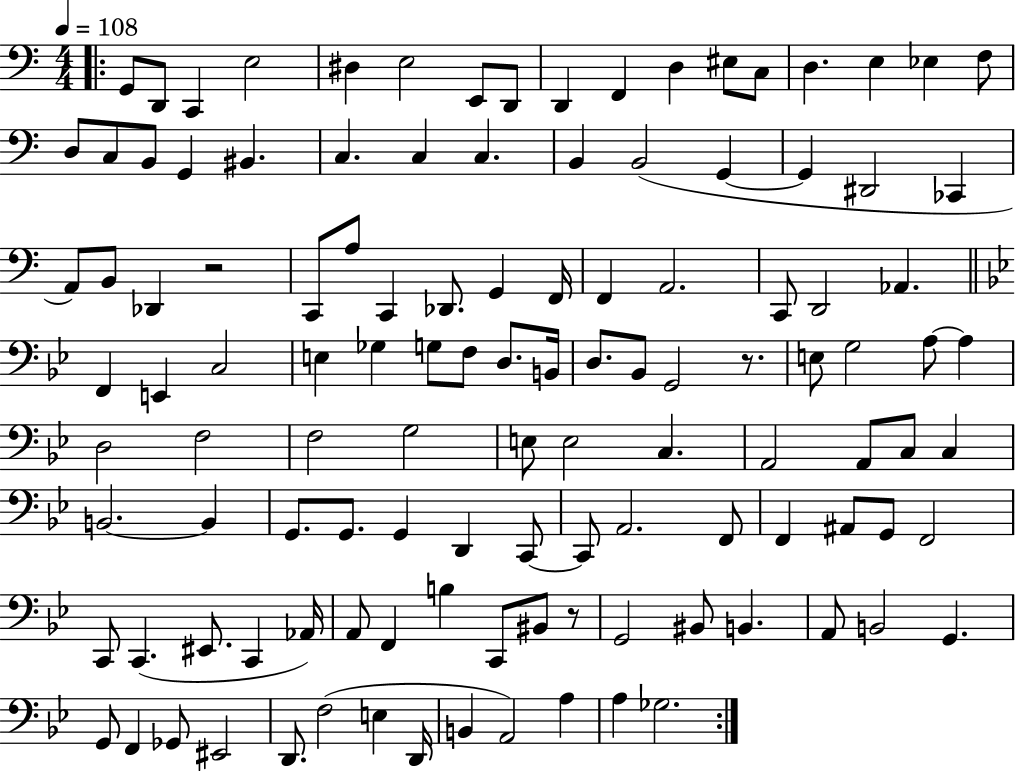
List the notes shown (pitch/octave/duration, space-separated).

G2/e D2/e C2/q E3/h D#3/q E3/h E2/e D2/e D2/q F2/q D3/q E#3/e C3/e D3/q. E3/q Eb3/q F3/e D3/e C3/e B2/e G2/q B#2/q. C3/q. C3/q C3/q. B2/q B2/h G2/q G2/q D#2/h Cb2/q A2/e B2/e Db2/q R/h C2/e A3/e C2/q Db2/e. G2/q F2/s F2/q A2/h. C2/e D2/h Ab2/q. F2/q E2/q C3/h E3/q Gb3/q G3/e F3/e D3/e. B2/s D3/e. Bb2/e G2/h R/e. E3/e G3/h A3/e A3/q D3/h F3/h F3/h G3/h E3/e E3/h C3/q. A2/h A2/e C3/e C3/q B2/h. B2/q G2/e. G2/e. G2/q D2/q C2/e C2/e A2/h. F2/e F2/q A#2/e G2/e F2/h C2/e C2/q. E#2/e. C2/q Ab2/s A2/e F2/q B3/q C2/e B#2/e R/e G2/h B#2/e B2/q. A2/e B2/h G2/q. G2/e F2/q Gb2/e E#2/h D2/e. F3/h E3/q D2/s B2/q A2/h A3/q A3/q Gb3/h.